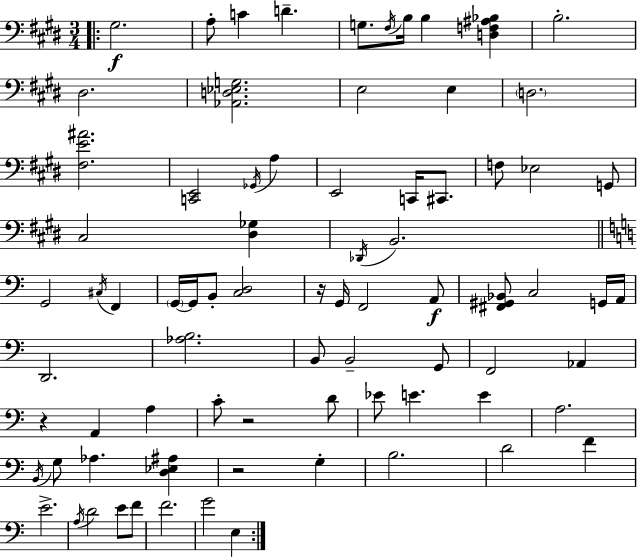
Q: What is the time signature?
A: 3/4